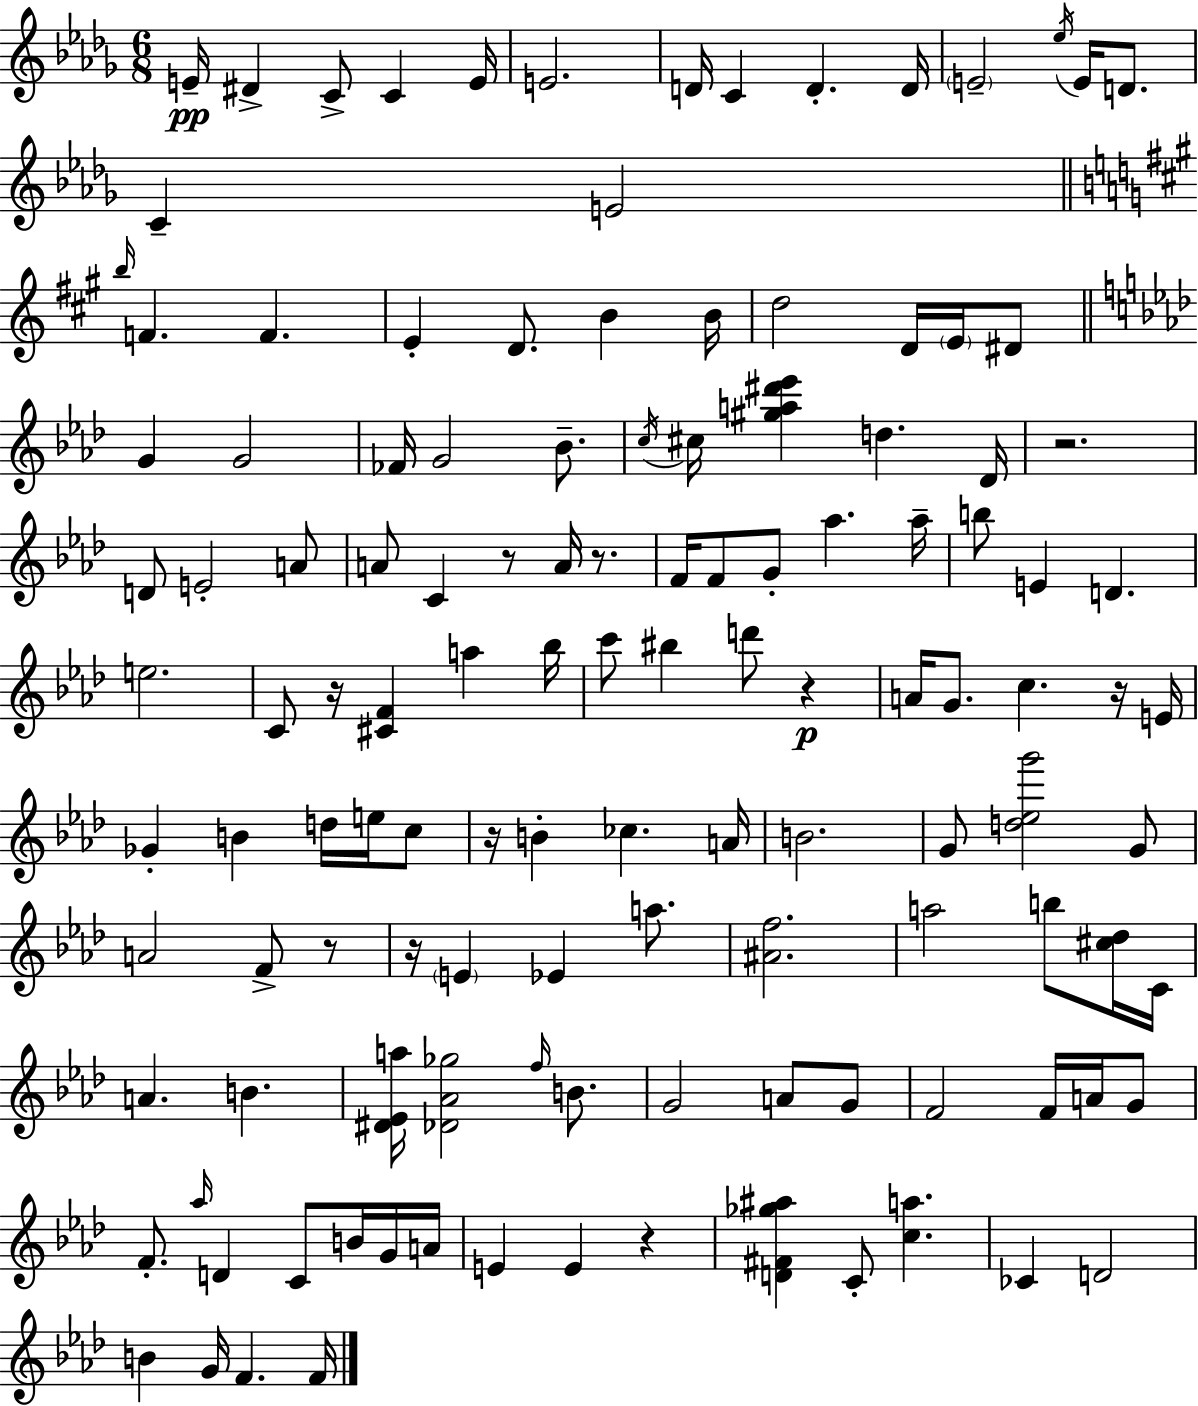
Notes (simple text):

E4/s D#4/q C4/e C4/q E4/s E4/h. D4/s C4/q D4/q. D4/s E4/h {Eb5/s} E4/s D4/e. C4/q E4/h {B5/s} F4/q. F4/q. E4/q D4/e. B4/q B4/s D5/h D4/s E4/s D#4/e G4/q G4/h Fb4/s G4/h Bb4/e. {C5/s} C#5/s [G#5,A5,D#6,Eb6]/q D5/q. Db4/s R/h. D4/e E4/h A4/e A4/e C4/q R/e A4/s R/e. F4/s F4/e G4/e Ab5/q. Ab5/s B5/e E4/q D4/q. E5/h. C4/e R/s [C#4,F4]/q A5/q Bb5/s C6/e B#5/q D6/e R/q A4/s G4/e. C5/q. R/s E4/s Gb4/q B4/q D5/s E5/s C5/e R/s B4/q Cb5/q. A4/s B4/h. G4/e [D5,Eb5,G6]/h G4/e A4/h F4/e R/e R/s E4/q Eb4/q A5/e. [A#4,F5]/h. A5/h B5/e [C#5,Db5]/s C4/s A4/q. B4/q. [D#4,Eb4,A5]/s [Db4,Ab4,Gb5]/h {F5/s} B4/e. G4/h A4/e G4/e F4/h F4/s A4/s G4/e F4/e. {Ab5/s} D4/q C4/e B4/s G4/s A4/s E4/q E4/q R/q [D4,F#4,Gb5,A#5]/q C4/e [C5,A5]/q. Cb4/q D4/h B4/q G4/s F4/q. F4/s